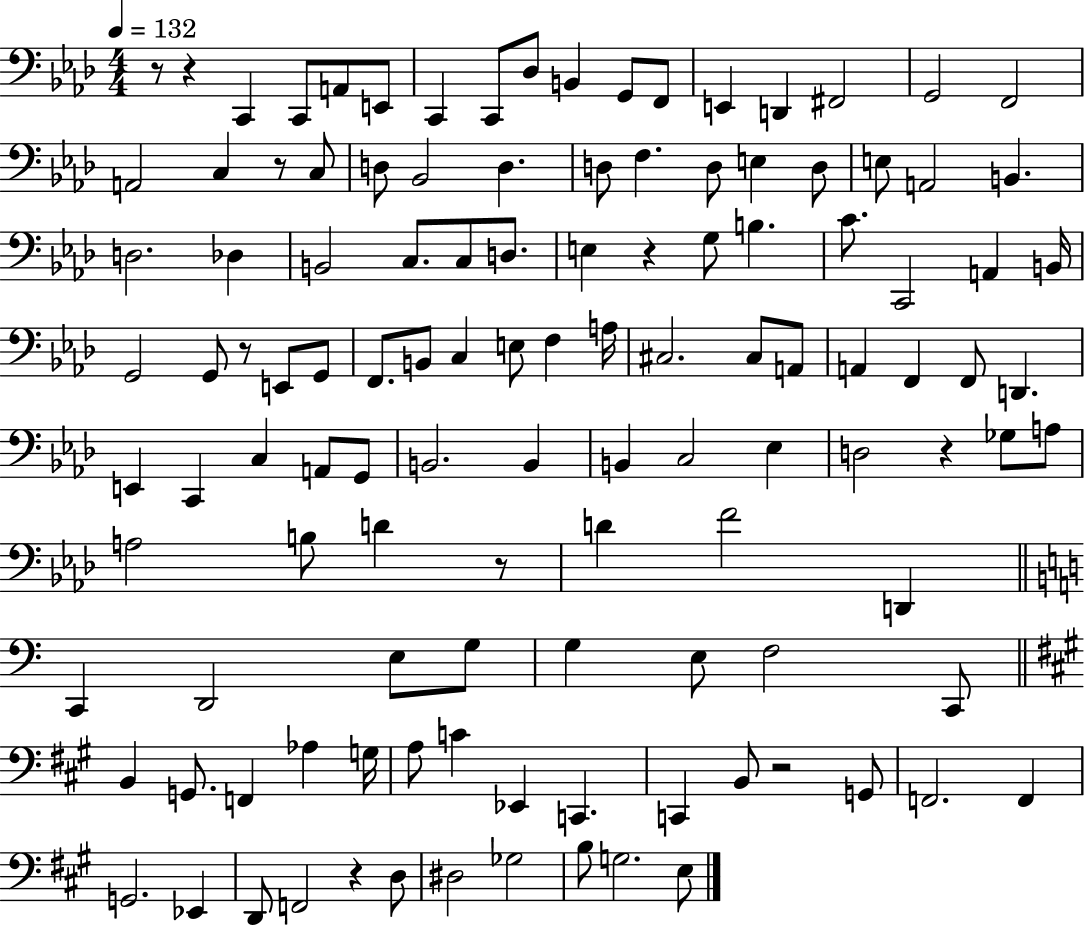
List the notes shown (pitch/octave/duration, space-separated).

R/e R/q C2/q C2/e A2/e E2/e C2/q C2/e Db3/e B2/q G2/e F2/e E2/q D2/q F#2/h G2/h F2/h A2/h C3/q R/e C3/e D3/e Bb2/h D3/q. D3/e F3/q. D3/e E3/q D3/e E3/e A2/h B2/q. D3/h. Db3/q B2/h C3/e. C3/e D3/e. E3/q R/q G3/e B3/q. C4/e. C2/h A2/q B2/s G2/h G2/e R/e E2/e G2/e F2/e. B2/e C3/q E3/e F3/q A3/s C#3/h. C#3/e A2/e A2/q F2/q F2/e D2/q. E2/q C2/q C3/q A2/e G2/e B2/h. B2/q B2/q C3/h Eb3/q D3/h R/q Gb3/e A3/e A3/h B3/e D4/q R/e D4/q F4/h D2/q C2/q D2/h E3/e G3/e G3/q E3/e F3/h C2/e B2/q G2/e. F2/q Ab3/q G3/s A3/e C4/q Eb2/q C2/q. C2/q B2/e R/h G2/e F2/h. F2/q G2/h. Eb2/q D2/e F2/h R/q D3/e D#3/h Gb3/h B3/e G3/h. E3/e